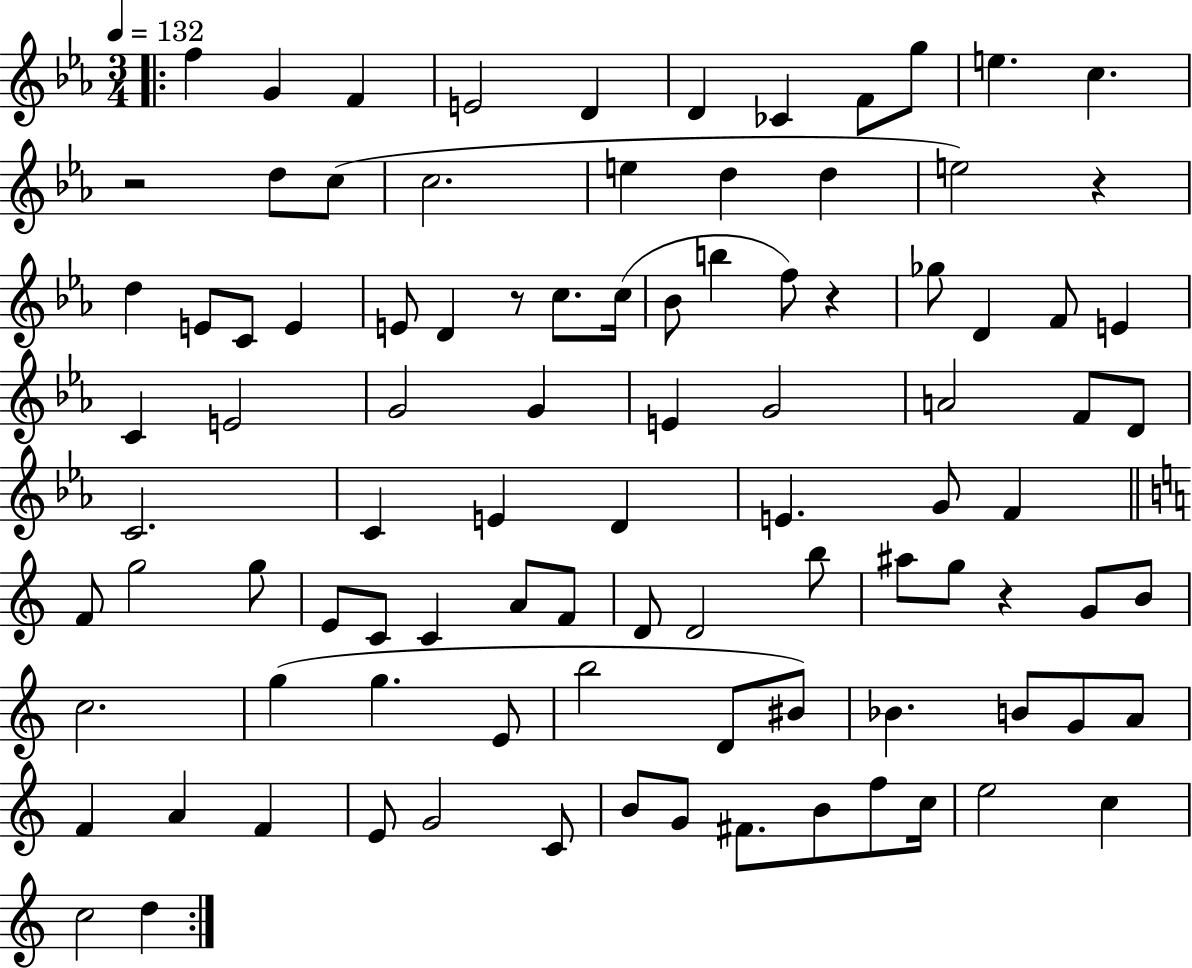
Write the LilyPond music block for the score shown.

{
  \clef treble
  \numericTimeSignature
  \time 3/4
  \key ees \major
  \tempo 4 = 132
  \repeat volta 2 { \bar ".|:" f''4 g'4 f'4 | e'2 d'4 | d'4 ces'4 f'8 g''8 | e''4. c''4. | \break r2 d''8 c''8( | c''2. | e''4 d''4 d''4 | e''2) r4 | \break d''4 e'8 c'8 e'4 | e'8 d'4 r8 c''8. c''16( | bes'8 b''4 f''8) r4 | ges''8 d'4 f'8 e'4 | \break c'4 e'2 | g'2 g'4 | e'4 g'2 | a'2 f'8 d'8 | \break c'2. | c'4 e'4 d'4 | e'4. g'8 f'4 | \bar "||" \break \key c \major f'8 g''2 g''8 | e'8 c'8 c'4 a'8 f'8 | d'8 d'2 b''8 | ais''8 g''8 r4 g'8 b'8 | \break c''2. | g''4( g''4. e'8 | b''2 d'8 bis'8) | bes'4. b'8 g'8 a'8 | \break f'4 a'4 f'4 | e'8 g'2 c'8 | b'8 g'8 fis'8. b'8 f''8 c''16 | e''2 c''4 | \break c''2 d''4 | }
}